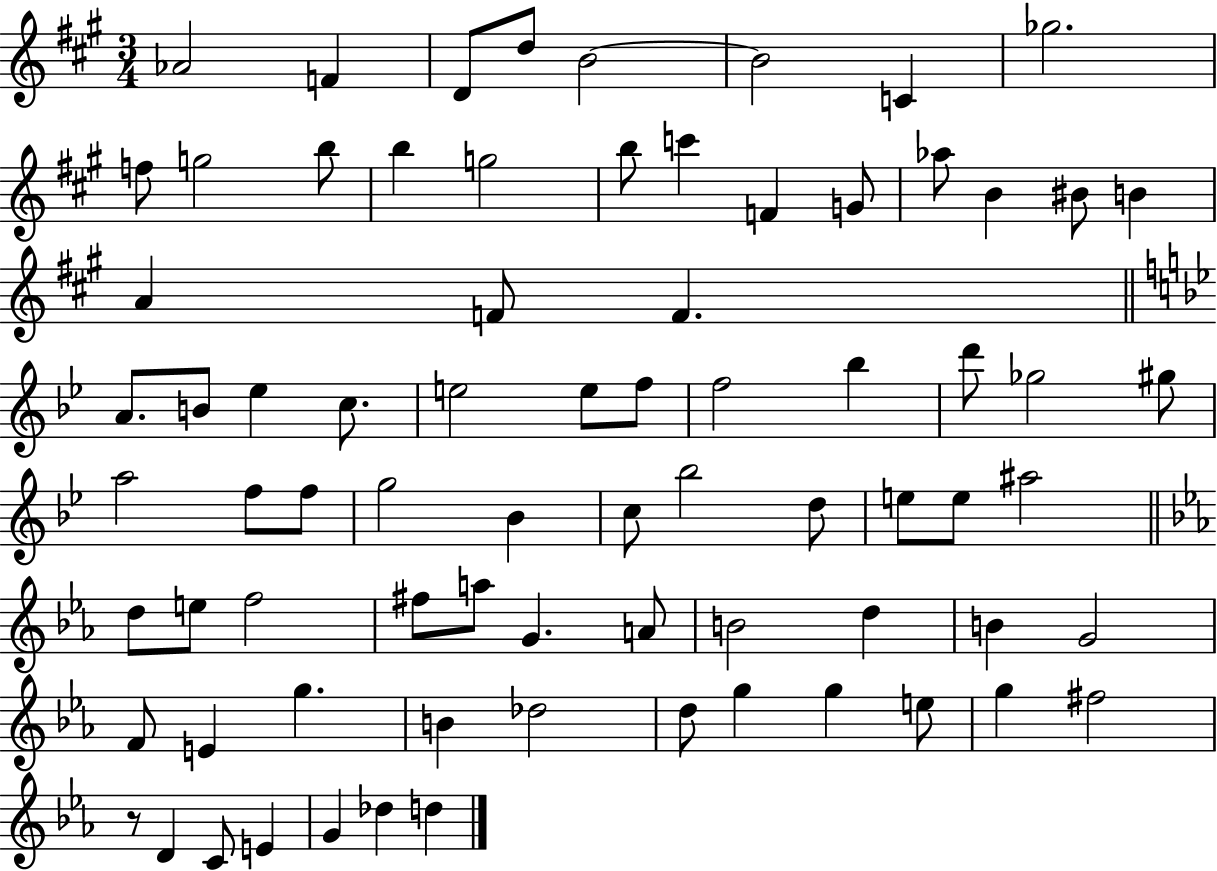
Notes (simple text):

Ab4/h F4/q D4/e D5/e B4/h B4/h C4/q Gb5/h. F5/e G5/h B5/e B5/q G5/h B5/e C6/q F4/q G4/e Ab5/e B4/q B#4/e B4/q A4/q F4/e F4/q. A4/e. B4/e Eb5/q C5/e. E5/h E5/e F5/e F5/h Bb5/q D6/e Gb5/h G#5/e A5/h F5/e F5/e G5/h Bb4/q C5/e Bb5/h D5/e E5/e E5/e A#5/h D5/e E5/e F5/h F#5/e A5/e G4/q. A4/e B4/h D5/q B4/q G4/h F4/e E4/q G5/q. B4/q Db5/h D5/e G5/q G5/q E5/e G5/q F#5/h R/e D4/q C4/e E4/q G4/q Db5/q D5/q